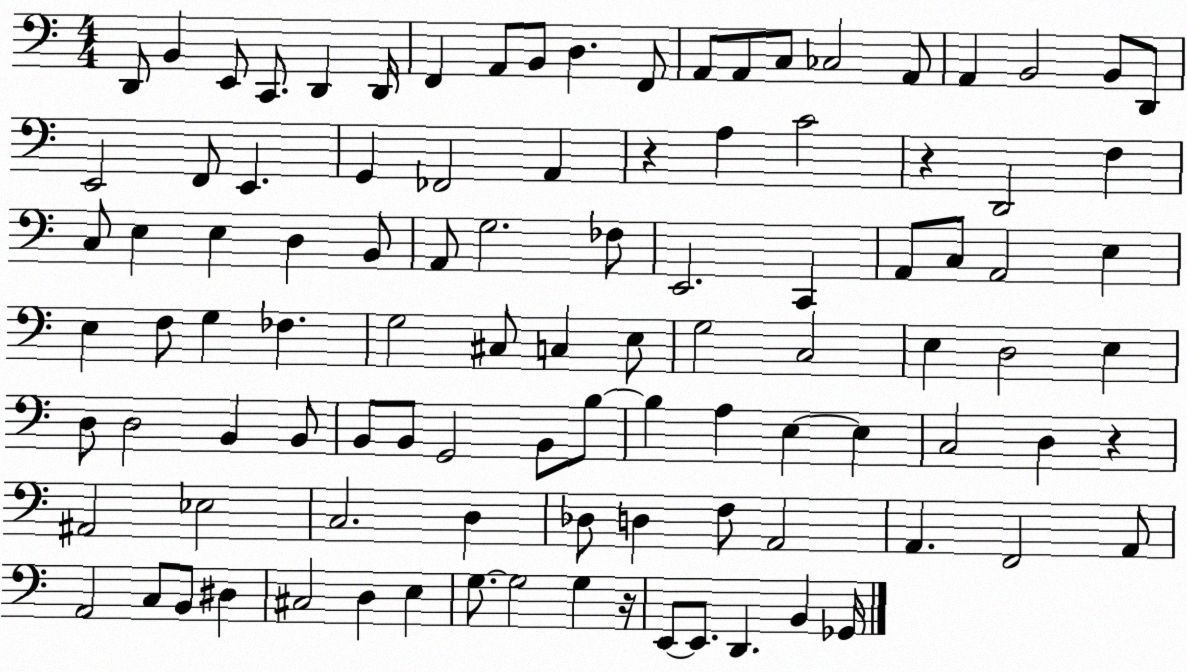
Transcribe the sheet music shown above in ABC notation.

X:1
T:
M:4/4
L:1/8
K:C clef=bass
D,, B,,2 E,, C,,3/2 D,,2 D,,/2 | F,,2 A,, B,, D,3 F,, | A,, A,, C, _C,4 A,, | A,,2 B,,4 B,, D,, |
E,,4 F,, E,,3 | G,,2 _F,,4 A,,2 | z2 A,2 C4 | z2 D,,4 F,2 |
C, E,2 E,2 D,2 B,, | A,, G,6 _F, | E,,6 C,,2 | A,, C, A,,4 E,2 |
E,2 F, G,2 _F,3 | G,4 ^C, =C,2 E, | G,4 C,4 | E,2 D,4 E,2 |
D, D,4 B,,2 B,, | B,, B,, G,,4 B,, B,- | B,2 A,2 E,2- E,2 | C,4 D,2 z2 |
^A,,4 _E,4 | C,6 D,2 | _D, =D,2 F, A,,4 | A,,3 F,,4 A,, |
A,,4 C, B,, ^D,2 | ^C,4 D,2 E,2 | G,3/2- G,4 G,2 z/2 | E,,- E,,3/2 D,,3 B,,2 _G,,/2 |]